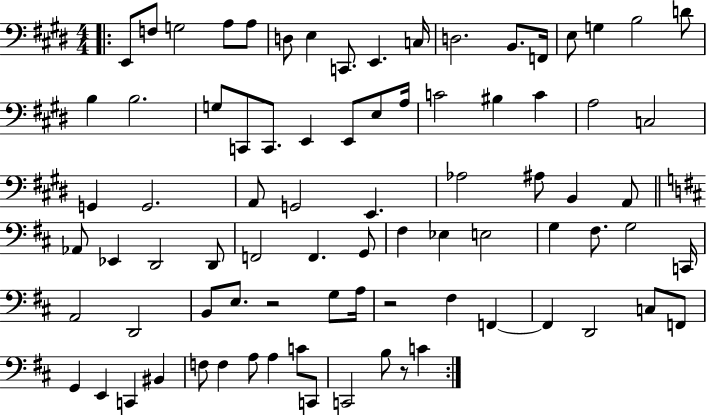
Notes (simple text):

E2/e F3/e G3/h A3/e A3/e D3/e E3/q C2/e. E2/q. C3/s D3/h. B2/e. F2/s E3/e G3/q B3/h D4/e B3/q B3/h. G3/e C2/e C2/e. E2/q E2/e E3/e A3/s C4/h B#3/q C4/q A3/h C3/h G2/q G2/h. A2/e G2/h E2/q. Ab3/h A#3/e B2/q A2/e Ab2/e Eb2/q D2/h D2/e F2/h F2/q. G2/e F#3/q Eb3/q E3/h G3/q F#3/e. G3/h C2/s A2/h D2/h B2/e E3/e. R/h G3/e A3/s R/h F#3/q F2/q F2/q D2/h C3/e F2/e G2/q E2/q C2/q B#2/q F3/e F3/q A3/e A3/q C4/e C2/e C2/h B3/e R/e C4/q